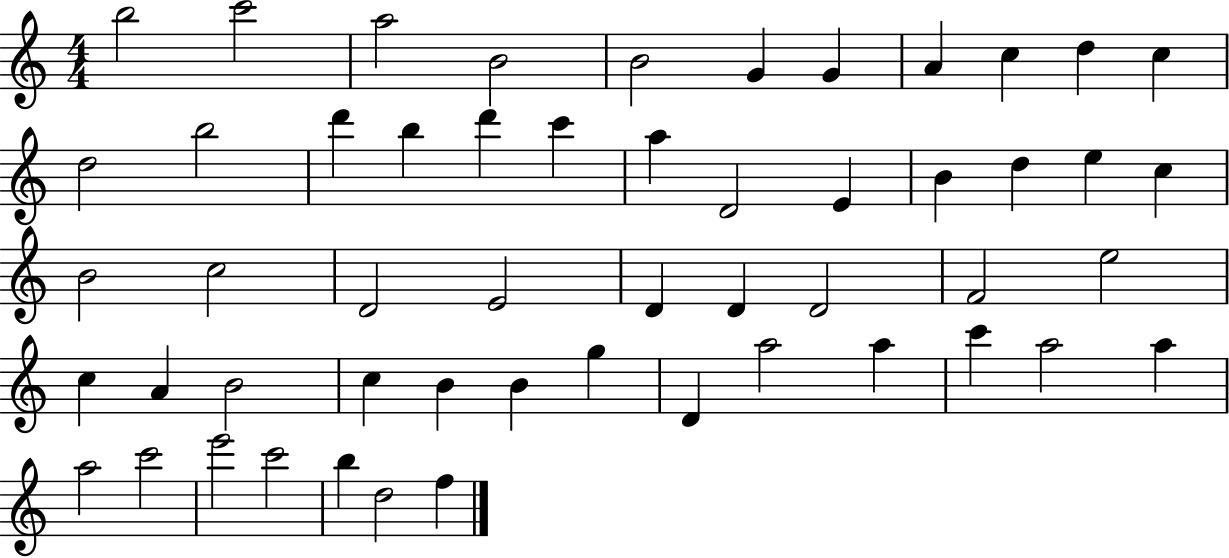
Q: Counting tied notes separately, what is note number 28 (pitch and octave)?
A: E4